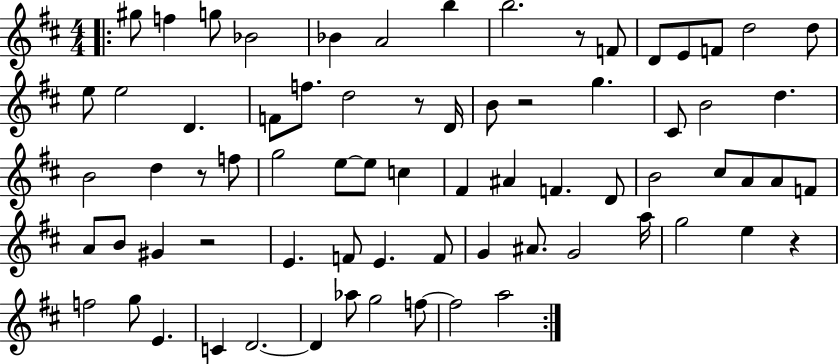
G#5/e F5/q G5/e Bb4/h Bb4/q A4/h B5/q B5/h. R/e F4/e D4/e E4/e F4/e D5/h D5/e E5/e E5/h D4/q. F4/e F5/e. D5/h R/e D4/s B4/e R/h G5/q. C#4/e B4/h D5/q. B4/h D5/q R/e F5/e G5/h E5/e E5/e C5/q F#4/q A#4/q F4/q. D4/e B4/h C#5/e A4/e A4/e F4/e A4/e B4/e G#4/q R/h E4/q. F4/e E4/q. F4/e G4/q A#4/e. G4/h A5/s G5/h E5/q R/q F5/h G5/e E4/q. C4/q D4/h. D4/q Ab5/e G5/h F5/e F5/h A5/h